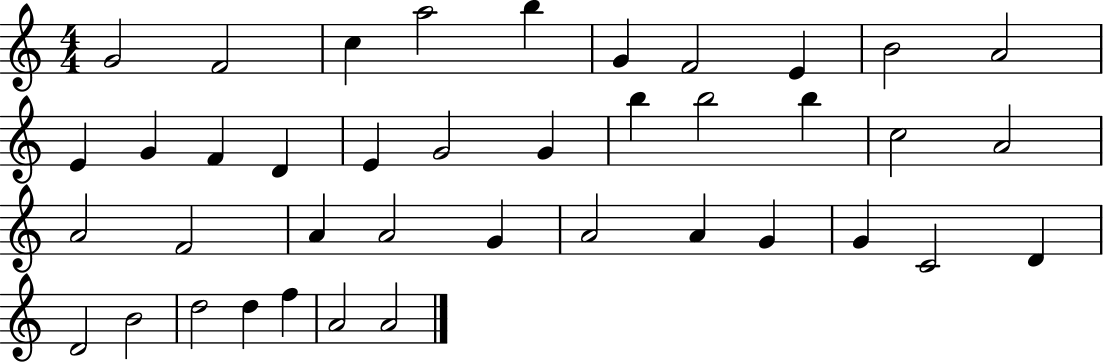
G4/h F4/h C5/q A5/h B5/q G4/q F4/h E4/q B4/h A4/h E4/q G4/q F4/q D4/q E4/q G4/h G4/q B5/q B5/h B5/q C5/h A4/h A4/h F4/h A4/q A4/h G4/q A4/h A4/q G4/q G4/q C4/h D4/q D4/h B4/h D5/h D5/q F5/q A4/h A4/h